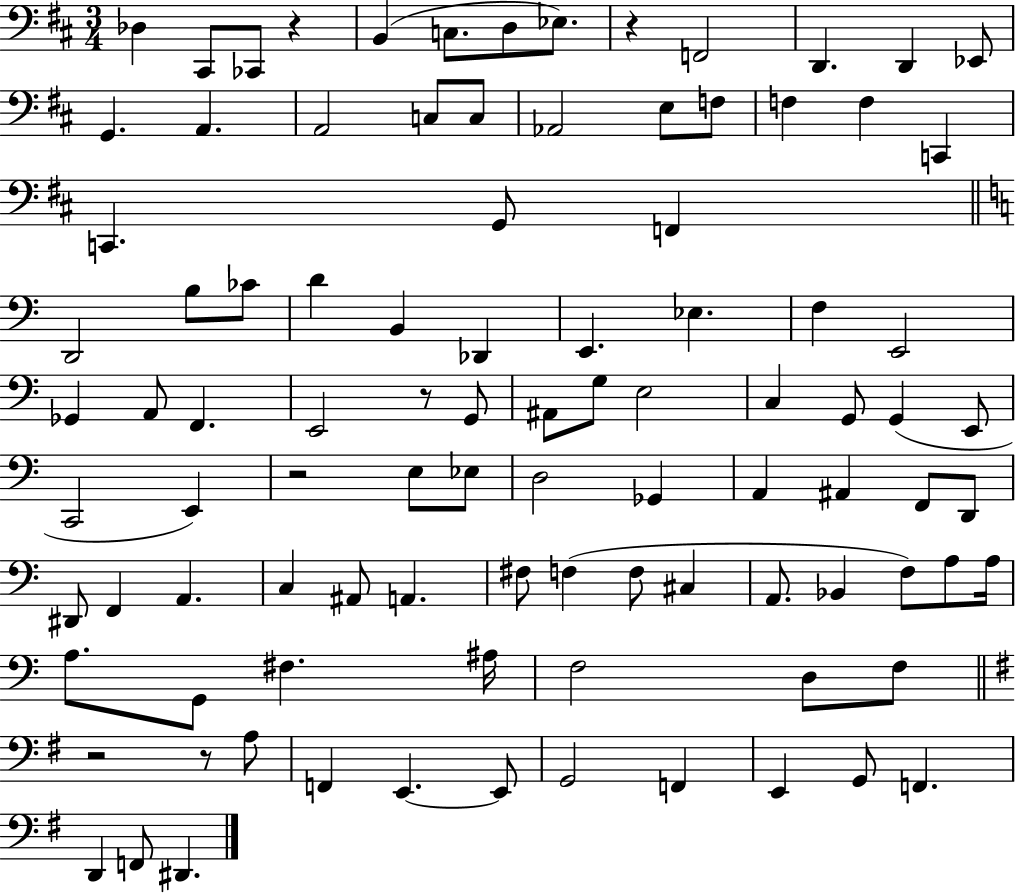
Db3/q C#2/e Cb2/e R/q B2/q C3/e. D3/e Eb3/e. R/q F2/h D2/q. D2/q Eb2/e G2/q. A2/q. A2/h C3/e C3/e Ab2/h E3/e F3/e F3/q F3/q C2/q C2/q. G2/e F2/q D2/h B3/e Cb4/e D4/q B2/q Db2/q E2/q. Eb3/q. F3/q E2/h Gb2/q A2/e F2/q. E2/h R/e G2/e A#2/e G3/e E3/h C3/q G2/e G2/q E2/e C2/h E2/q R/h E3/e Eb3/e D3/h Gb2/q A2/q A#2/q F2/e D2/e D#2/e F2/q A2/q. C3/q A#2/e A2/q. F#3/e F3/q F3/e C#3/q A2/e. Bb2/q F3/e A3/e A3/s A3/e. G2/e F#3/q. A#3/s F3/h D3/e F3/e R/h R/e A3/e F2/q E2/q. E2/e G2/h F2/q E2/q G2/e F2/q. D2/q F2/e D#2/q.